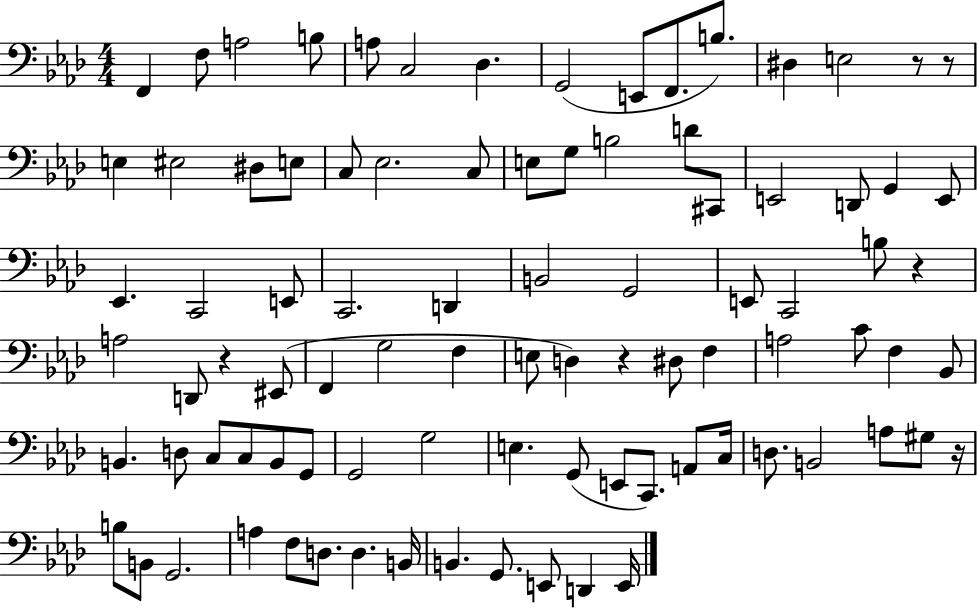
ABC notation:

X:1
T:
M:4/4
L:1/8
K:Ab clef=bass
F,,2 F, =A,4 =B, | =A, C,4 D,3 | (G,,4 =E,, F,,3/2 =B,3/2) | ^D,2 =E,4 z z |
=E,2 ^E,4 ^D, =E, | C, E,6 C, | =E, G, =B,4 =D ^C,, | =E,,4 =D,, G,,2 =E,, |
E,,3 C,,4 =E,, | C,,6 =D,,2 | =B,,4 G,,4 | =E,, C,,4 =B, z2 |
=A,4 =D,, z2 (^E,, | F,,2 G,4 F,2 | =E, =D,2) z2 ^D, F,2 | =A,4 C F,2 B,, |
=B,,3 =D, C, C, =B,, G,, | G,,4 G,4 | =E,3 (G,, =E,, C,,3/2) =A,, C,/2 | =D,3/2 =B,,4 =A, ^G, z/2 |
=B, =B,, G,,6 | =A,2 F, =D,3/2 =D,3 =B,,/2 | =B,,3 G,,3/2 =E,, =D,,2 =E,,/2 |]